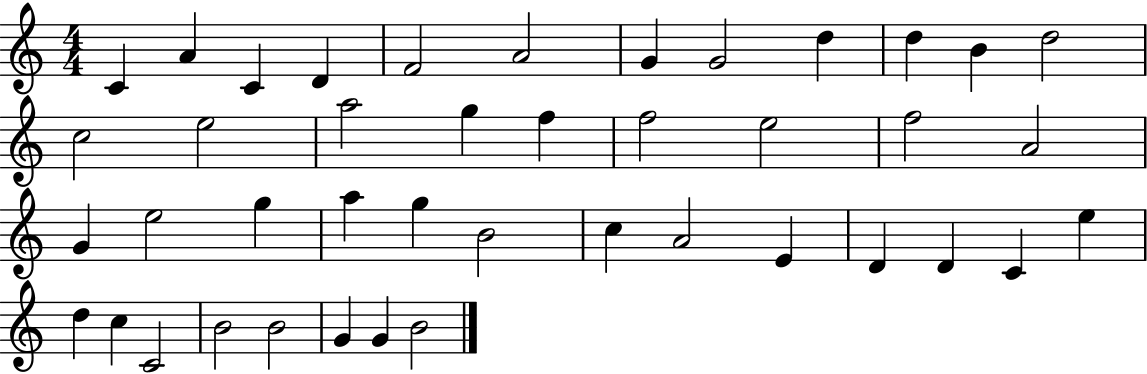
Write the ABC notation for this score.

X:1
T:
M:4/4
L:1/8
K:C
C2 A2 C2 D2 | F4 A4 | G2 G4 d2 | d2 B2 d4 |
c4 e4 | a4 g2 f2 | f4 e4 | f4 A4 |
G2 e4 g2 | a2 g2 B4 | c2 A4 E2 | D2 D2 C2 e2 |
d2 c2 C4 | B4 B4 | G2 G2 B4 |]